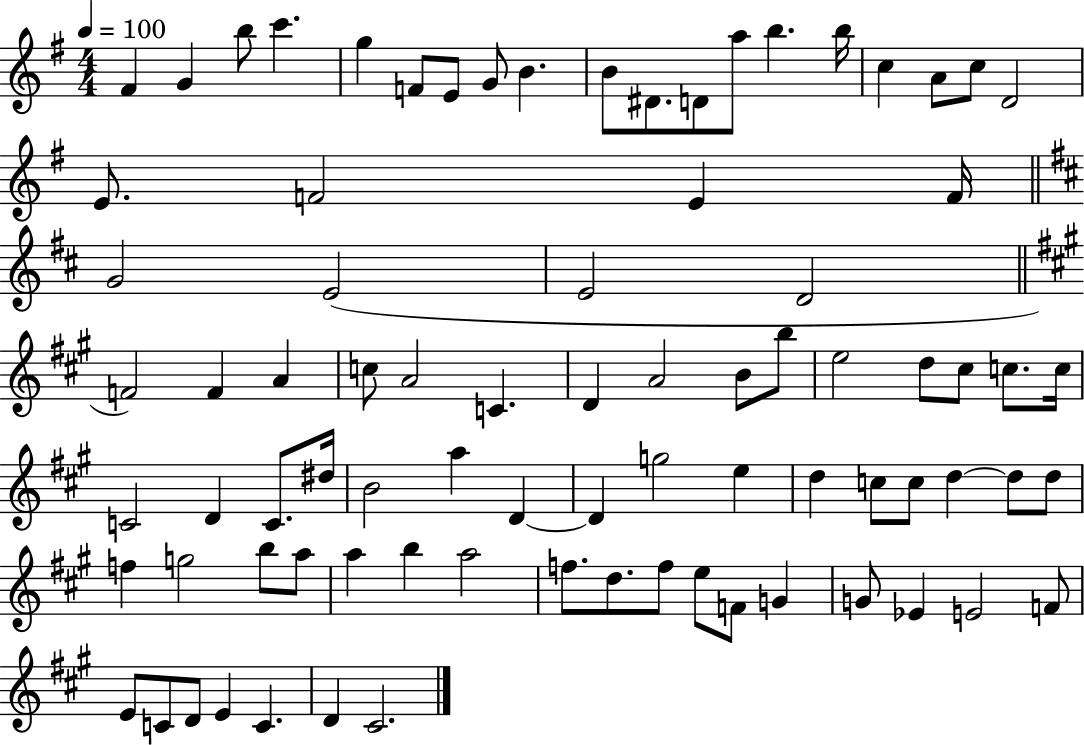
{
  \clef treble
  \numericTimeSignature
  \time 4/4
  \key g \major
  \tempo 4 = 100
  fis'4 g'4 b''8 c'''4. | g''4 f'8 e'8 g'8 b'4. | b'8 dis'8. d'8 a''8 b''4. b''16 | c''4 a'8 c''8 d'2 | \break e'8. f'2 e'4 f'16 | \bar "||" \break \key b \minor g'2 e'2( | e'2 d'2 | \bar "||" \break \key a \major f'2) f'4 a'4 | c''8 a'2 c'4. | d'4 a'2 b'8 b''8 | e''2 d''8 cis''8 c''8. c''16 | \break c'2 d'4 c'8. dis''16 | b'2 a''4 d'4~ | d'4 g''2 e''4 | d''4 c''8 c''8 d''4~ d''8 d''8 | \break f''4 g''2 b''8 a''8 | a''4 b''4 a''2 | f''8. d''8. f''8 e''8 f'8 g'4 | g'8 ees'4 e'2 f'8 | \break e'8 c'8 d'8 e'4 c'4. | d'4 cis'2. | \bar "|."
}